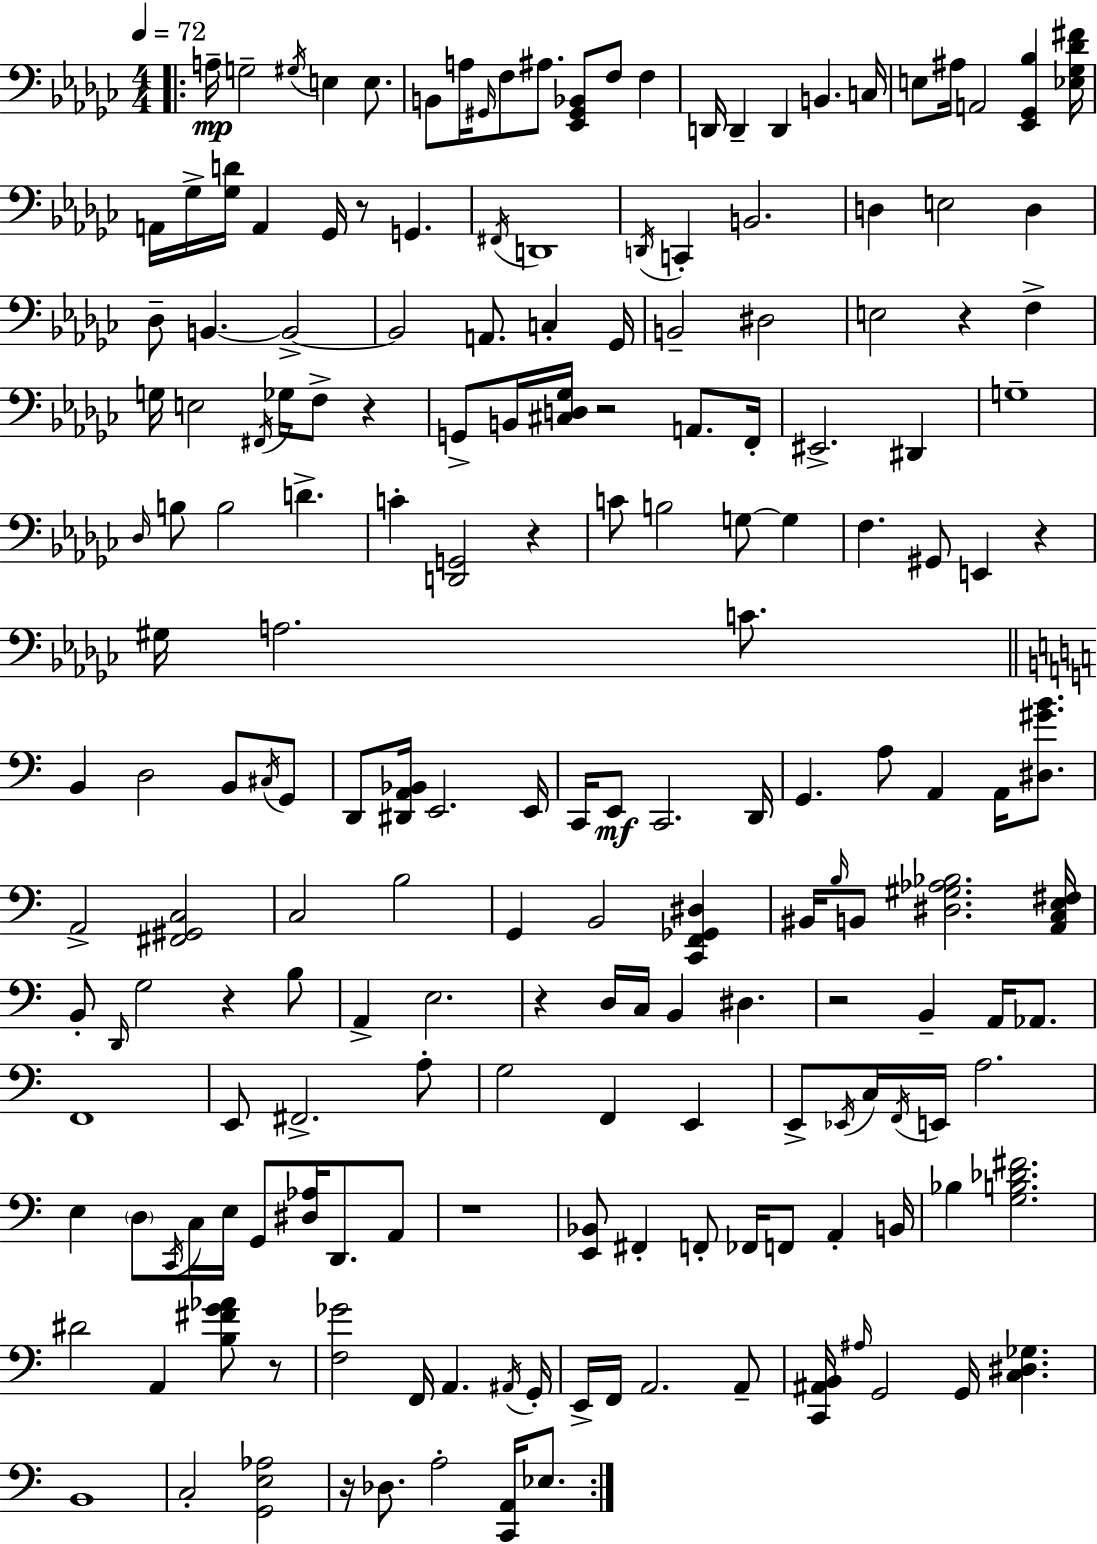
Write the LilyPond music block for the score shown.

{
  \clef bass
  \numericTimeSignature
  \time 4/4
  \key ees \minor
  \tempo 4 = 72
  \repeat volta 2 { \bar ".|:" a16--\mp g2-- \acciaccatura { gis16 } e4 e8. | b,8 a16 \grace { gis,16 } f8 ais8. <ees, gis, bes,>8 f8 f4 | d,16 d,4-- d,4 b,4. c16 | e8 ais16 a,2 <ees, ges, bes>4 <ees ges des' fis'>16 | \break a,16 ges16-> <ges d'>16 a,4 ges,16 r8 g,4. | \acciaccatura { fis,16 } d,1 | \acciaccatura { d,16 } c,4-. b,2. | d4 e2 d4 | \break des8-- b,4.~ b,2->~ | b,2 a,8. c4-. ges,16 | b,2-- dis2 | e2 r4 f4-> | \break g16 e2 \acciaccatura { fis,16 } ges16 f8-> r4 | g,8-> b,16 <cis d ges>16 r2 a,8. f,16-. | eis,2.-> dis,4 | g1-- | \break \grace { des16 } b8 b2 d'4.-> | c'4-. <d, g,>2 r4 | c'8 b2 g8~ g4 | f4. gis,8 e,4 r4 | \break gis16 a2. c'8. | \bar "||" \break \key a \minor b,4 d2 b,8 \acciaccatura { cis16 } g,8 | d,8 <dis, a, bes,>16 e,2. e,16 | c,16 e,8\mf c,2. d,16 | g,4. a8 a,4 a,16 <dis gis' b'>8. | \break a,2-> <fis, gis, c>2 | c2 b2 | g,4 b,2 <c, f, ges, dis>4 | bis,16 \grace { b16 } b,8 <dis gis aes bes>2. <a, c e fis>16 | \break b,8-. \grace { d,16 } g2 r4 b8 | a,4-> e2. | r4 d16 c16 b,4 dis4. | r2 b,4-- a,16 aes,8. | \break f,1 | e,8 fis,2.-> a8-. | g2 f,4 e,4 | e,8-> \acciaccatura { ees,16 } c16 \acciaccatura { f,16 } e,16 a2. | \break e4 \parenthesize d8 \acciaccatura { c,16 } c16 e16 g,8 <dis aes>16 d,8. a,8 | r1 | <e, bes,>8 fis,4-. f,8-. fes,16 f,8 a,4-. b,16 | bes4 <g b des' fis'>2. | \break dis'2 a,4 <b fis' g' aes'>8 r8 | <f ges'>2 f,16 a,4. \acciaccatura { ais,16 } g,16-. | e,16-> f,16 a,2. a,8-- | <c, ais, b,>16 \grace { ais16 } g,2 g,16 <c dis ges>4. | \break b,1 | c2-. <g, e aes>2 | r16 des8. a2-. <c, a,>16 ees8. | }
}